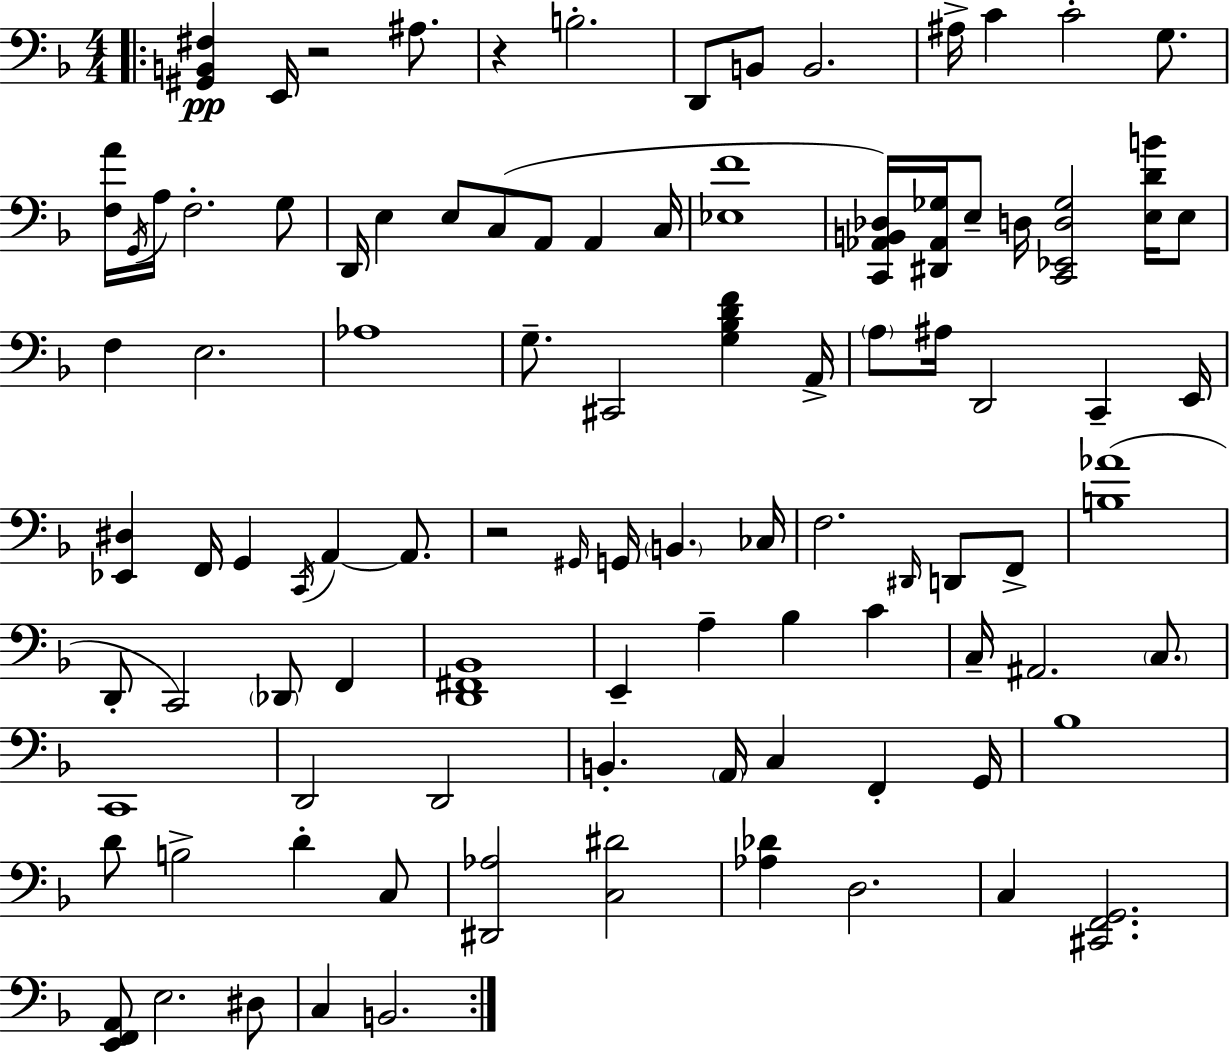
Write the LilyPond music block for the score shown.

{
  \clef bass
  \numericTimeSignature
  \time 4/4
  \key d \minor
  \repeat volta 2 { \bar ".|:" <gis, b, fis>4\pp e,16 r2 ais8. | r4 b2.-. | d,8 b,8 b,2. | ais16-> c'4 c'2-. g8. | \break <f a'>16 \acciaccatura { g,16 } a16 f2.-. g8 | d,16 e4 e8 c8( a,8 a,4 c16 | <ees f'>1 | <c, aes, b, des>16) <dis, aes, ges>16 e8-- d16 <c, ees, d ges>2 <e d' b'>16 e8 | \break f4 e2. | aes1 | g8.-- cis,2 <g bes d' f'>4 a,16-> | \parenthesize a8 ais16 d,2 c,4-- e,16 | \break <ees, dis>4 f,16 g,4 \acciaccatura { c,16 } a,4~ a,8. | r2 \grace { gis,16 } g,16 \parenthesize b,4. ces16 | f2. \grace { dis,16 } d,8 f,8-> | <b aes'>1( | \break d,8-. c,2) \parenthesize des,8 f,4 | <d, fis, bes,>1 | e,4-- a4-- bes4 c'4 | c16-- ais,2. \parenthesize c8. | \break c,1 | d,2 d,2 | b,4.-. \parenthesize a,16 c4 f,4-. g,16 | bes1 | \break d'8 b2-> d'4-. c8 | <dis, aes>2 <c dis'>2 | <aes des'>4 d2. | c4 <cis, f, g,>2. | \break <e, f, a,>8 e2. dis8 | c4 b,2. | }
}